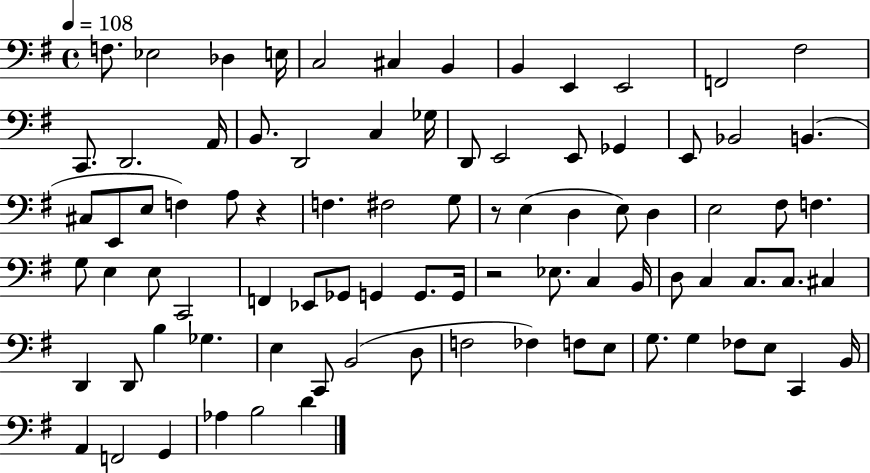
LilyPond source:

{
  \clef bass
  \time 4/4
  \defaultTimeSignature
  \key g \major
  \tempo 4 = 108
  f8. ees2 des4 e16 | c2 cis4 b,4 | b,4 e,4 e,2 | f,2 fis2 | \break c,8. d,2. a,16 | b,8. d,2 c4 ges16 | d,8 e,2 e,8 ges,4 | e,8 bes,2 b,4.( | \break cis8 e,8 e8 f4) a8 r4 | f4. fis2 g8 | r8 e4( d4 e8) d4 | e2 fis8 f4. | \break g8 e4 e8 c,2 | f,4 ees,8 ges,8 g,4 g,8. g,16 | r2 ees8. c4 b,16 | d8 c4 c8. c8. cis4 | \break d,4 d,8 b4 ges4. | e4 c,8 b,2( d8 | f2 fes4) f8 e8 | g8. g4 fes8 e8 c,4 b,16 | \break a,4 f,2 g,4 | aes4 b2 d'4 | \bar "|."
}